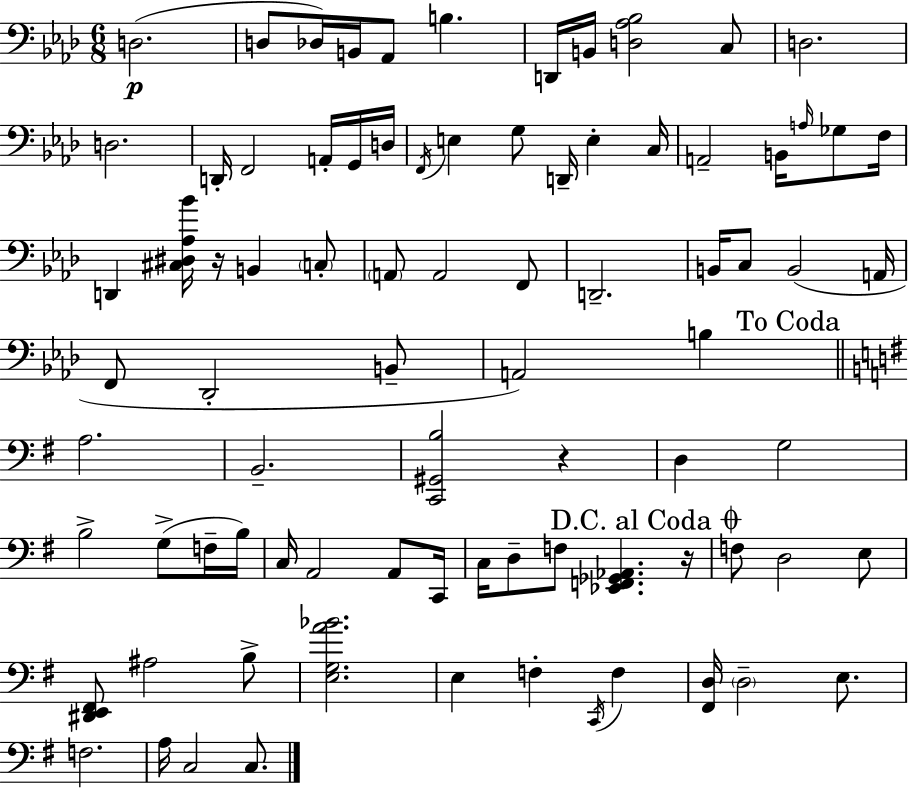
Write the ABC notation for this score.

X:1
T:
M:6/8
L:1/8
K:Ab clef=bass
(!p!=D,6 | =D, _D,/2) =B,,/2 A,, =B,3 | =D,,/2 =B,,/2 [=D,A,_B,]4 C, | =D,6 |
=D,6 | .=D,,/2 F,,4 .=A,,/2 G,,/2 =D,/2 | {/F,,/2} =E,2 G, !tenuto!=D,,/2 .=E,2 C,/2 | !tenuto!=A,,4 =B,,/2 {=A,/2} _G, F,/2 |
=D,,2 [^C,^D,A,B]/2 z/2 =B,,2 .=C, | =A,, =A,,4 F,, | !tenuto!=D,,6 | =B,,/2 C, (=B,,4 =A,,/2 |
F,, .D,,4 !tenuto!=B,, | =A,,4) =B,2 "^To Coda"||
K:Em clef=bass
A,6 | !tenuto!B,,6 | [C,,^G,,B,]4 z2 | D,2 G,4 |
!accent!B,4 (!accent!G, !tenuto!=F,/2 B,/2) | C,/2 A,,4 A,, C,,/2 | C,/2 !tenuto!D, =F, [_E,,=F,,_G,,_A,,]3 z/2 "^D.C. al Coda"| !coda!=F, D,4 E, |
[^D,,E,,F,,] ^A,4 !accent!B, | [E,G,A_B]6 | E,2 .=F,2 {/C,,/2} =F,2 | [F,,D,]/2 !tenuto!D,4 E,3/2 |
=F,6 | A,/2 C,4 C,3/2 |]